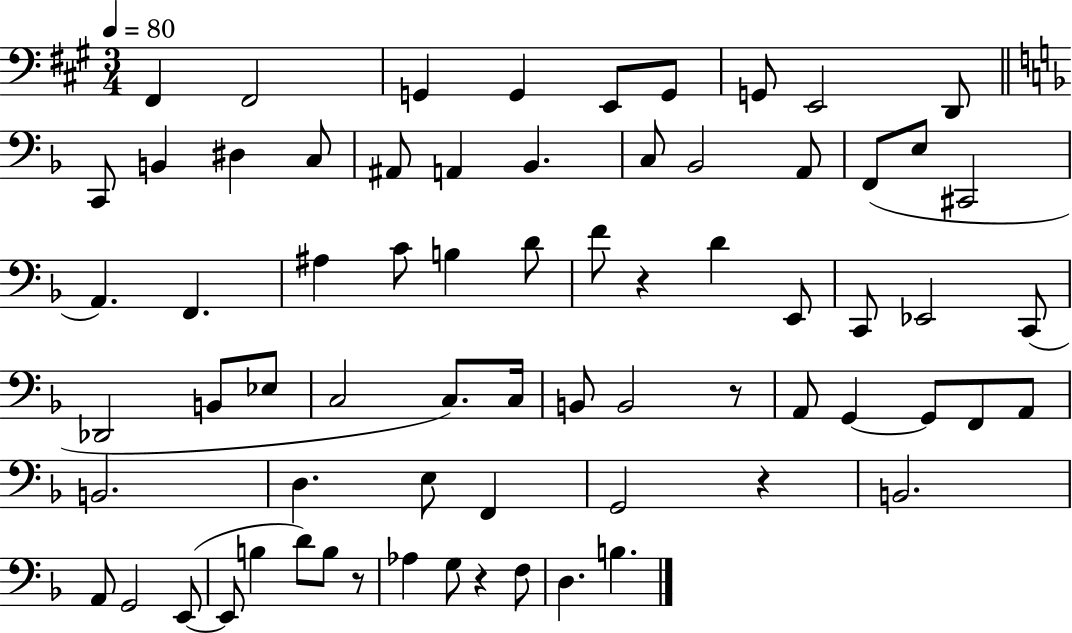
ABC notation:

X:1
T:
M:3/4
L:1/8
Q:1/4=80
K:A clef=bass
F,,2 F,,4 | =G,,2 =G,,2 E,, =G,, | =G,, E,,4 D,, ||
K:Dm clef=bass
C,, =B,,2 ^D,2 C, | ^A,, =A,,2 B,,3 | C, B,,4 A,, | (F,, E, ^C,,4 |
A,,3) F,,3 | ^A,2 C =B,2 D | F z2 D2 E,, | C,, _E,,4 (C,, |
_D,,4 =B,, _E, | C,4 C,3/2) C,/2 | =B,, =B,,4 z | A,, G,,2- G,, F,, A,, |
=B,,6 | D,3 E, F,,2 | G,,4 z2 | =B,,6 |
A,, G,,4 (E,,- | E,, =B,2 D) =B, z | _A,2 G, z2 F, | D,3 =B,3 |]